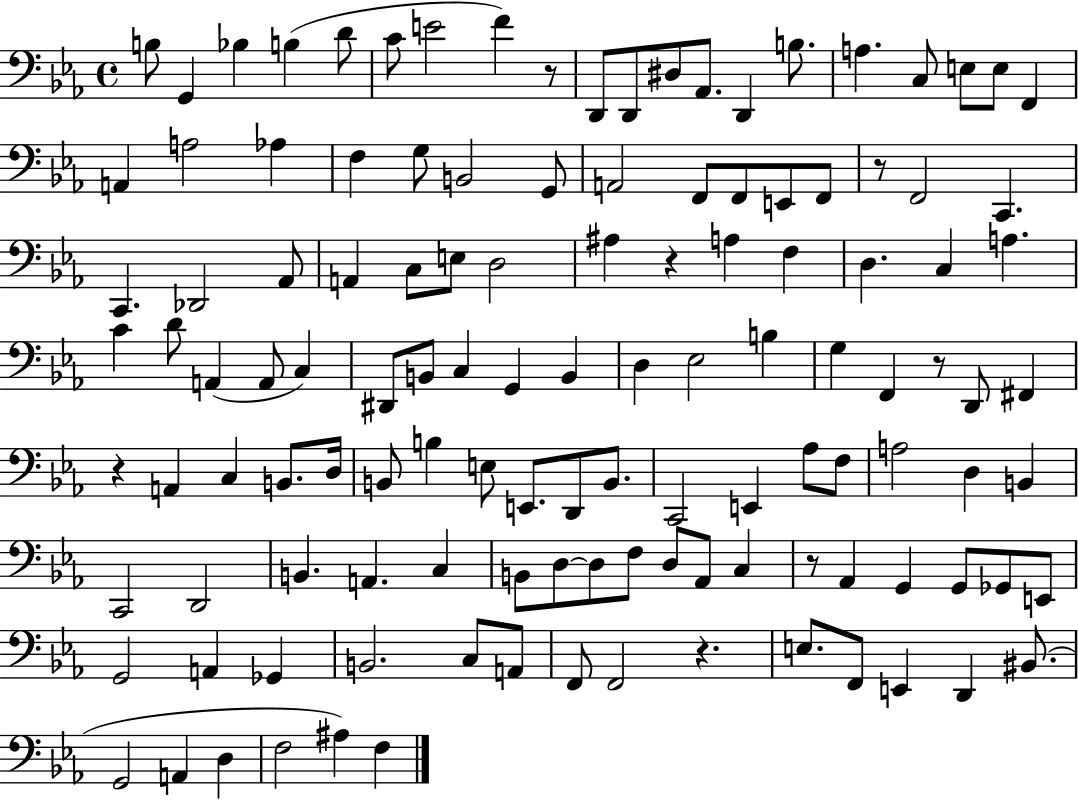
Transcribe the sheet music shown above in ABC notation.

X:1
T:
M:C
L:1/8
K:Eb clef=bass
=B, G,,2 _B,2 (=B,2 D | C =E4 F2) z | D,, D,, ^D, A,,3/2 =D,,2 =B,3/2 | =A,3 C, =E, =E, F,,2 |
=A,,2 =A,4 _A,2 | F,2 G, =B,,4 G,, | =A,,4 F,, F,, =E,, F,, | z F,,4 C,,3 |
C,,3 _D,,4 A,, | =A,,2 C, =E, D,4 | ^A,2 z2 =A,2 F,2 | D,3 C,2 =A,3 |
C2 D (=A,,2 =A,, C,2) | ^D,, =B,, C,2 G,,2 =B,,2 | D,2 E,4 =B,2 | G,2 F,,2 z D,, ^F,,2 |
z2 =A,,2 C,2 =B,,3/2 D,/2 | =B,, =B,2 =E, =E,,3/2 D,, =B,,3/2 | C,,4 =E,,2 A, F, | =A,4 D,2 =B,,2 |
C,,4 D,,4 | =B,,3 =A,,3 C,2 | =B,, D,- D, F, D, A,, C,2 | z A,,2 G,,2 G,, _G,, =E,, |
G,,4 =A,,2 _G,,2 | =B,,6 C, =A,, | F,, F,,4 z3 | =E,3/2 F,, =E,,2 D,,2 (^B,,3/2 |
G,,4 =A,,2 D,2 | F,4 ^A,2) F,2 |]